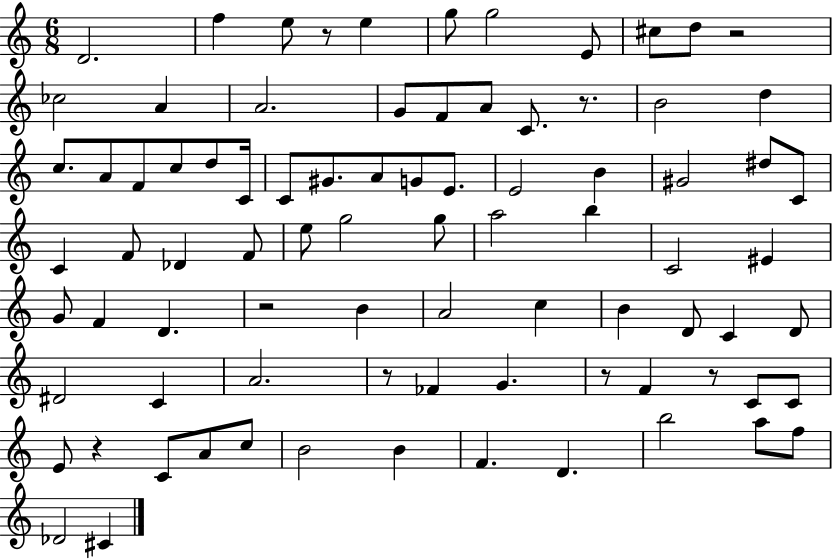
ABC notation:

X:1
T:
M:6/8
L:1/8
K:C
D6 | f2 e z e2 | g g4 E | ^c d z4 |
_c4 A2 | A6 | G F A C3/2 z3/2 | B4 d2 |
c3/2 A F c d C/2 | C ^G3/2 A =G E3/2 | E4 B2 | ^G4 ^d C |
C2 F _D2 F | e g4 g | a4 b2 | C4 ^E2 |
G F2 D3 | z4 B2 | A4 c2 | B2 D C2 D |
^D4 C2 | A6 | z _F2 G3 | z F2 z C C |
E z2 C A c | B4 B2 | F3 D3 | b4 a f |
_D4 ^C2 |]